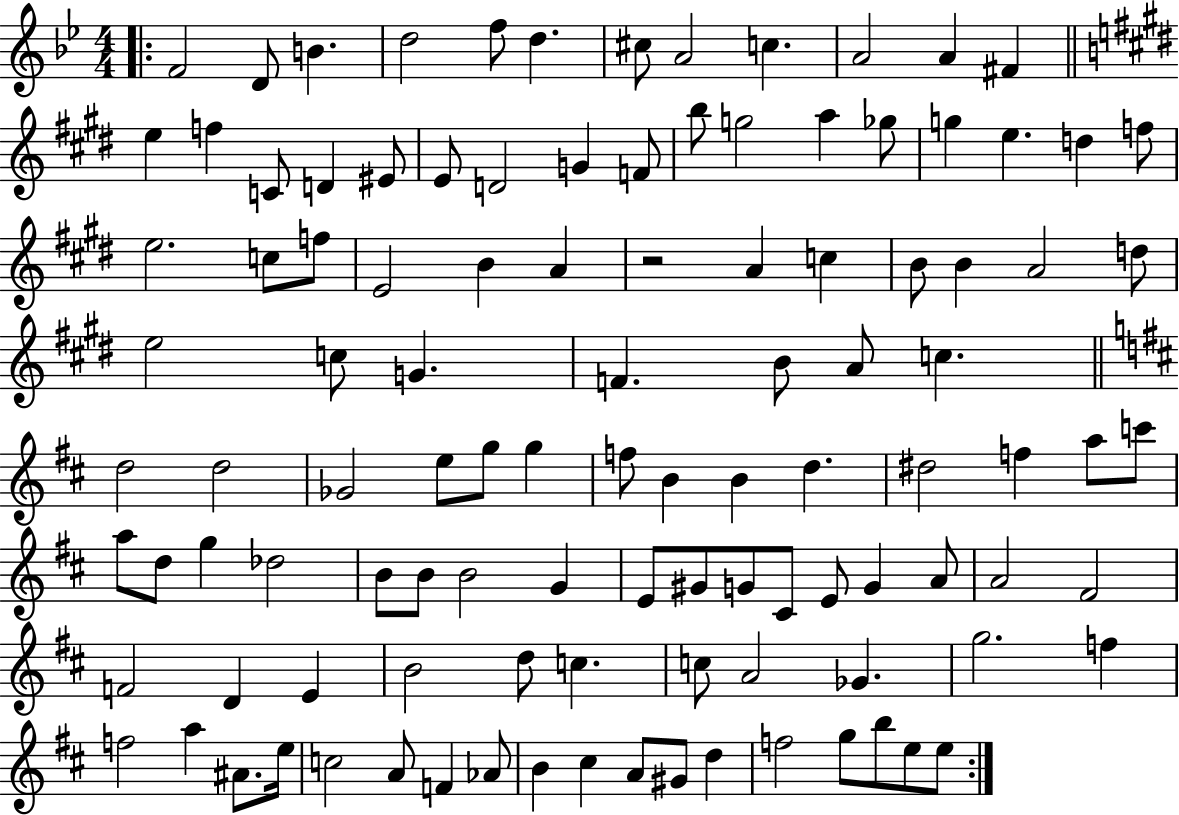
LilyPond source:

{
  \clef treble
  \numericTimeSignature
  \time 4/4
  \key bes \major
  \repeat volta 2 { \bar ".|:" f'2 d'8 b'4. | d''2 f''8 d''4. | cis''8 a'2 c''4. | a'2 a'4 fis'4 | \break \bar "||" \break \key e \major e''4 f''4 c'8 d'4 eis'8 | e'8 d'2 g'4 f'8 | b''8 g''2 a''4 ges''8 | g''4 e''4. d''4 f''8 | \break e''2. c''8 f''8 | e'2 b'4 a'4 | r2 a'4 c''4 | b'8 b'4 a'2 d''8 | \break e''2 c''8 g'4. | f'4. b'8 a'8 c''4. | \bar "||" \break \key b \minor d''2 d''2 | ges'2 e''8 g''8 g''4 | f''8 b'4 b'4 d''4. | dis''2 f''4 a''8 c'''8 | \break a''8 d''8 g''4 des''2 | b'8 b'8 b'2 g'4 | e'8 gis'8 g'8 cis'8 e'8 g'4 a'8 | a'2 fis'2 | \break f'2 d'4 e'4 | b'2 d''8 c''4. | c''8 a'2 ges'4. | g''2. f''4 | \break f''2 a''4 ais'8. e''16 | c''2 a'8 f'4 aes'8 | b'4 cis''4 a'8 gis'8 d''4 | f''2 g''8 b''8 e''8 e''8 | \break }
}